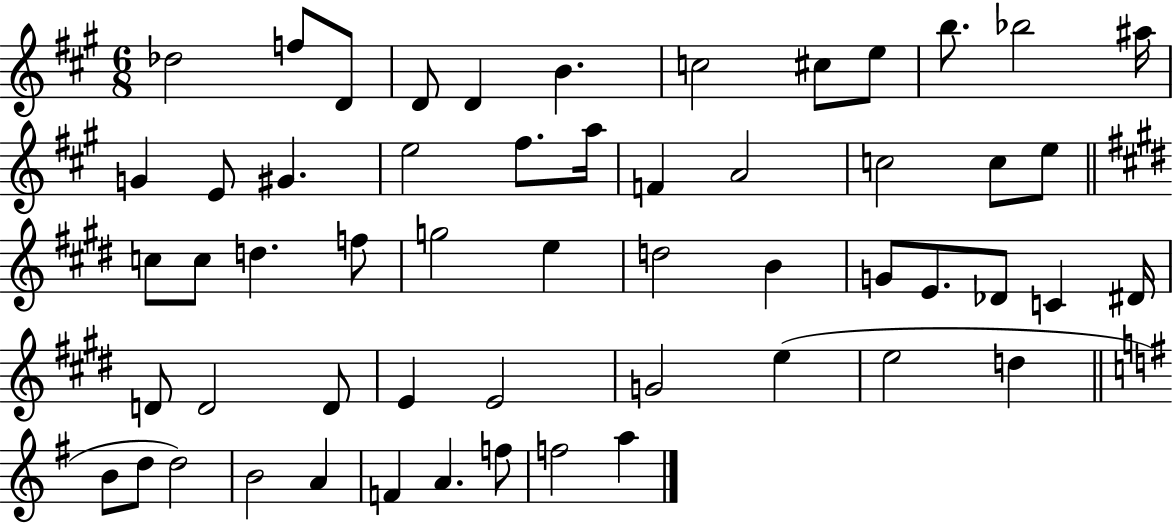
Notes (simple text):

Db5/h F5/e D4/e D4/e D4/q B4/q. C5/h C#5/e E5/e B5/e. Bb5/h A#5/s G4/q E4/e G#4/q. E5/h F#5/e. A5/s F4/q A4/h C5/h C5/e E5/e C5/e C5/e D5/q. F5/e G5/h E5/q D5/h B4/q G4/e E4/e. Db4/e C4/q D#4/s D4/e D4/h D4/e E4/q E4/h G4/h E5/q E5/h D5/q B4/e D5/e D5/h B4/h A4/q F4/q A4/q. F5/e F5/h A5/q